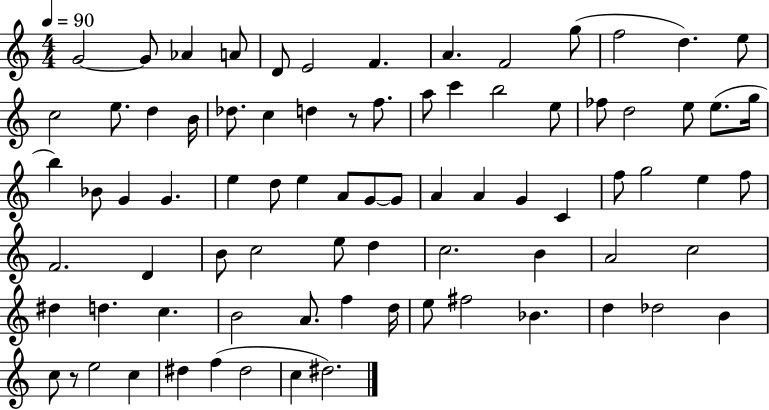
X:1
T:
M:4/4
L:1/8
Q:1/4=90
K:C
G4- G _A2 =A | D E4 F3 | A3 F4 (g | f4 d3) e |
c4 e3/2 d2 B/2 | _d3/2 c2 =d2 z f3/2 | a c'2 b4 e | _f d4 e (e3/2 g/2 |
b2) _B G2 G3 | e2 d e2 A G- G | A2 A2 G2 C2 | f g4 e2 f |
F6 D2 | B c4 e d2 | c6 B2 | A4 c4 |
^d2 =d3 c3 | B4 A3/2 f2 d/2 | e ^f4 _B3 | d2 _d4 B2 |
c z e4 c2 | ^d2 (f2 ^d4 | c2 ^d6) |]